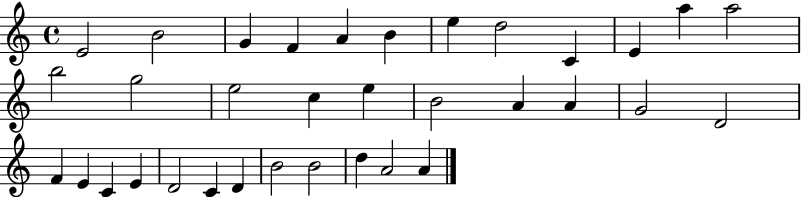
{
  \clef treble
  \time 4/4
  \defaultTimeSignature
  \key c \major
  e'2 b'2 | g'4 f'4 a'4 b'4 | e''4 d''2 c'4 | e'4 a''4 a''2 | \break b''2 g''2 | e''2 c''4 e''4 | b'2 a'4 a'4 | g'2 d'2 | \break f'4 e'4 c'4 e'4 | d'2 c'4 d'4 | b'2 b'2 | d''4 a'2 a'4 | \break \bar "|."
}